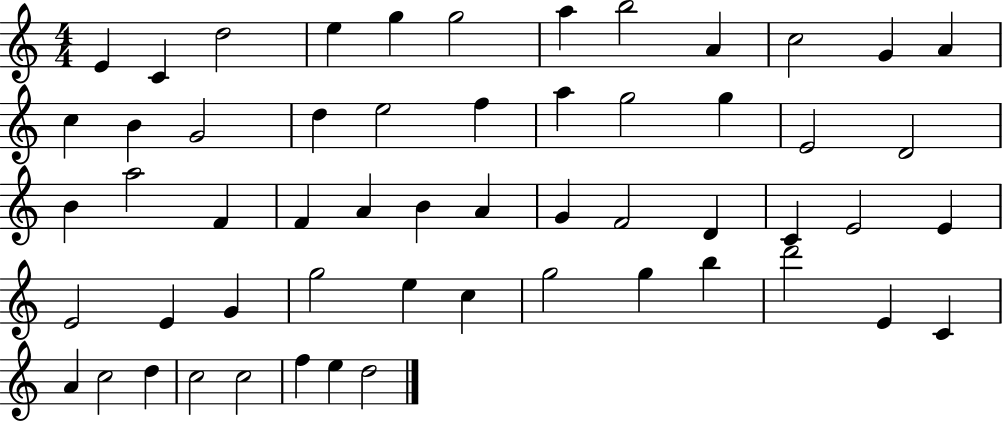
E4/q C4/q D5/h E5/q G5/q G5/h A5/q B5/h A4/q C5/h G4/q A4/q C5/q B4/q G4/h D5/q E5/h F5/q A5/q G5/h G5/q E4/h D4/h B4/q A5/h F4/q F4/q A4/q B4/q A4/q G4/q F4/h D4/q C4/q E4/h E4/q E4/h E4/q G4/q G5/h E5/q C5/q G5/h G5/q B5/q D6/h E4/q C4/q A4/q C5/h D5/q C5/h C5/h F5/q E5/q D5/h